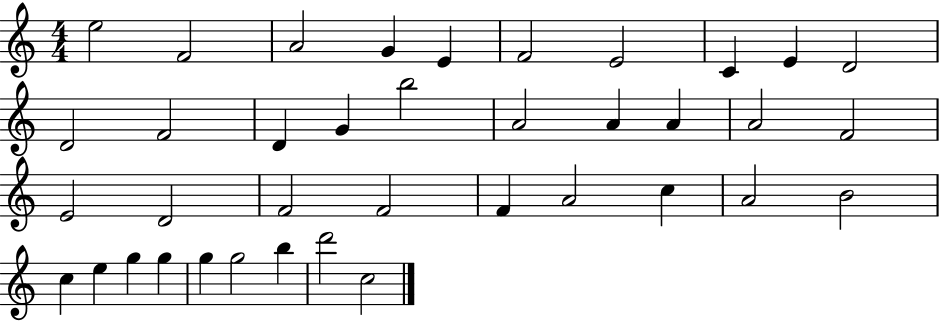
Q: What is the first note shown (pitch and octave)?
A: E5